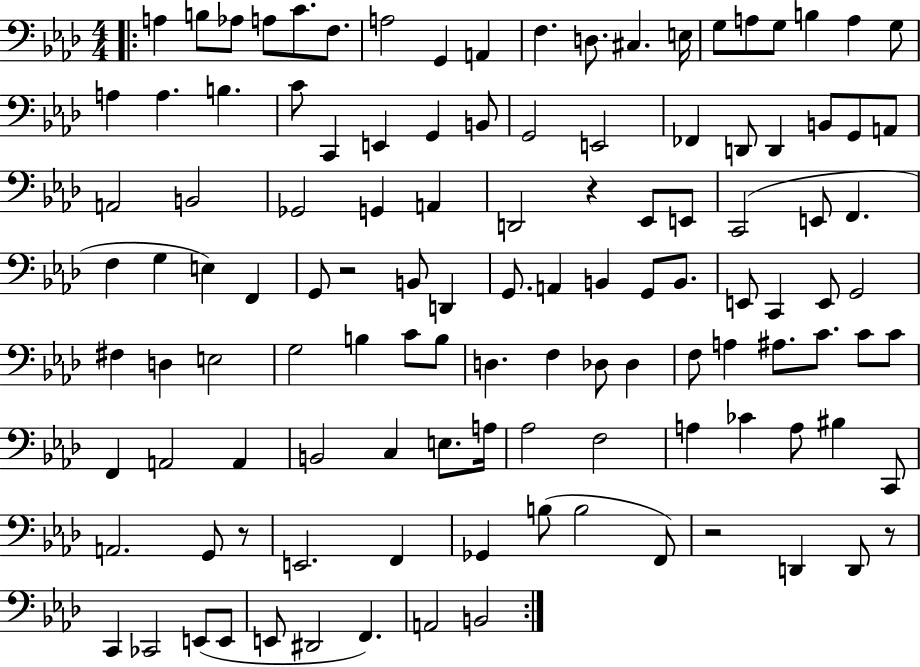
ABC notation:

X:1
T:
M:4/4
L:1/8
K:Ab clef=bass
|: =A,2 =B, _A, =A, C3/2 F,3/2 | =A,4 G,,2 =A,,2 | F,3 =D,3/2 ^C,3 =E,/2 | G, =A, G, =B,2 =A,2 G, |
=A,2 =A,3 =B,3 | C C,,2 =E,,2 G,,2 =B,, | G,,4 =E,,4 | _F,,2 =D,, =D,,2 =B,, G,, =A,, |
=A,,4 =B,,4 | _G,,4 =G,,2 =A,,2 | =D,,4 z2 E,, =E,, | (C,,4 =E,, F,,3 |
F,2 G,2 =E,2) F,,2 | G,, z4 =B,, =D,,2 | G,,3/2 =A,,2 =B,,2 G,, =B,,3/2 | =E,, C,,2 =E,, G,,4 |
^F,2 =D,2 =E,4 | G,4 =B,2 C =B, | =D,3 F,2 _D, _D,2 | F, =A,2 ^A,3/2 C3/2 C C |
F,,2 =A,,4 =A,,2 | =B,,4 C,2 =E,3/2 =A,/2 | A,4 F,4 | =A,2 _C2 =A, ^B,2 =C,, |
=A,,6 G,, z | =E,,6 F,,2 | _G,,2 (=B, =B,4 F,,) | z4 =D,,2 =D,, z |
C,,2 _C,,4 (=E,, =E,, | =E,, ^D,,4 F,,3) | =A,,4 =B,,4 :|